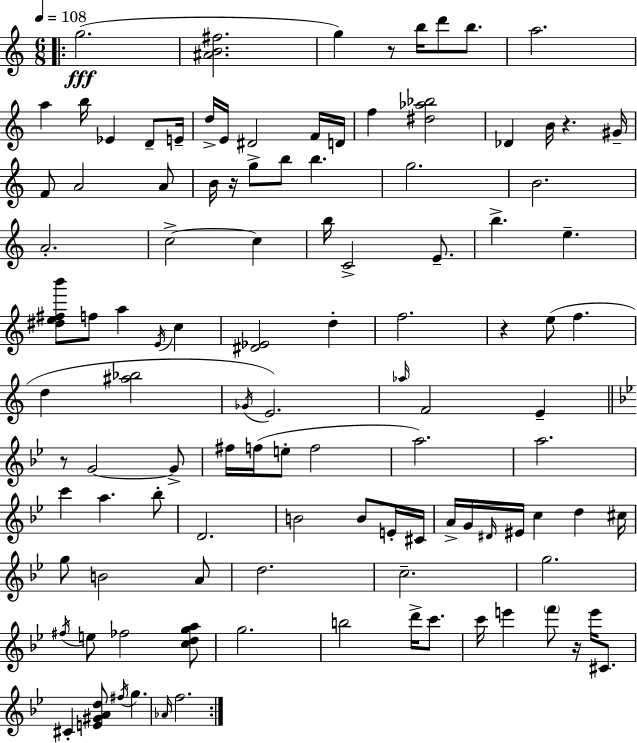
X:1
T:
M:6/8
L:1/8
Q:1/4=108
K:C
|: (!fff!g6 | [^AB^f]6 | g2) z b/2 d' b3/2 | a6 |
a2 b/2 _E2 !tenuto!D !tenuto!=E/2 | !accent!d/2 E/2 ^D4 F/2 =D/2 | f2 [^d_a_b]4 | _D2 B/2 z3 !tenuto!^G/2 |
F A4 A | B/2 z/2 !accent!g b b3 | g6 | B6 |
.A6 | !accent!c4- c2 | b/2 !accent!C4 !tenuto!E3/2 | !accent!b3 !tenuto!e3 |
[^de^fb'] =f a2 {/E/2} c2 | [^D_E]4 .=d2 | f6 | z2 (e f3 |
d2 [^a_b]4 | {/_G/2} E6) | {_a/2} F4 !tenuto!E2 ||
K:Gm
z G4- !accent!G | ^f/2 (=f/2 .=e =f4 | a6) | a6 |
c'2 a3 .b | D6 | =B4 =B .=E/2 ^C/2 | !accent!A/2 G/2 {^D/2} ^E/2 c2 =d2 ^c/2 |
g =B4 A | d6 | !tenuto!c6 | g6 |
{/^f/2} =e _f4 [cdga] | g6 | =b4 !accent!d'/2 c'3/2 | c'/2 =e'2 f' z/2 =e'/2 ^C3/2 |
.^C2 [=E^GAd] {/^f/2} =g3 | {_A/2} f6 :|